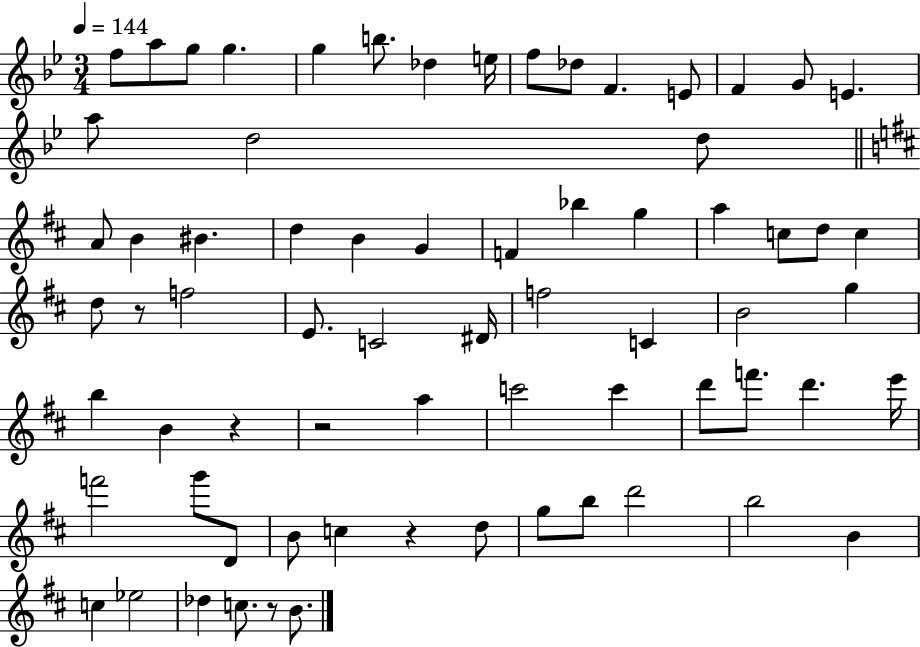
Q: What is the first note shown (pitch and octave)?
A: F5